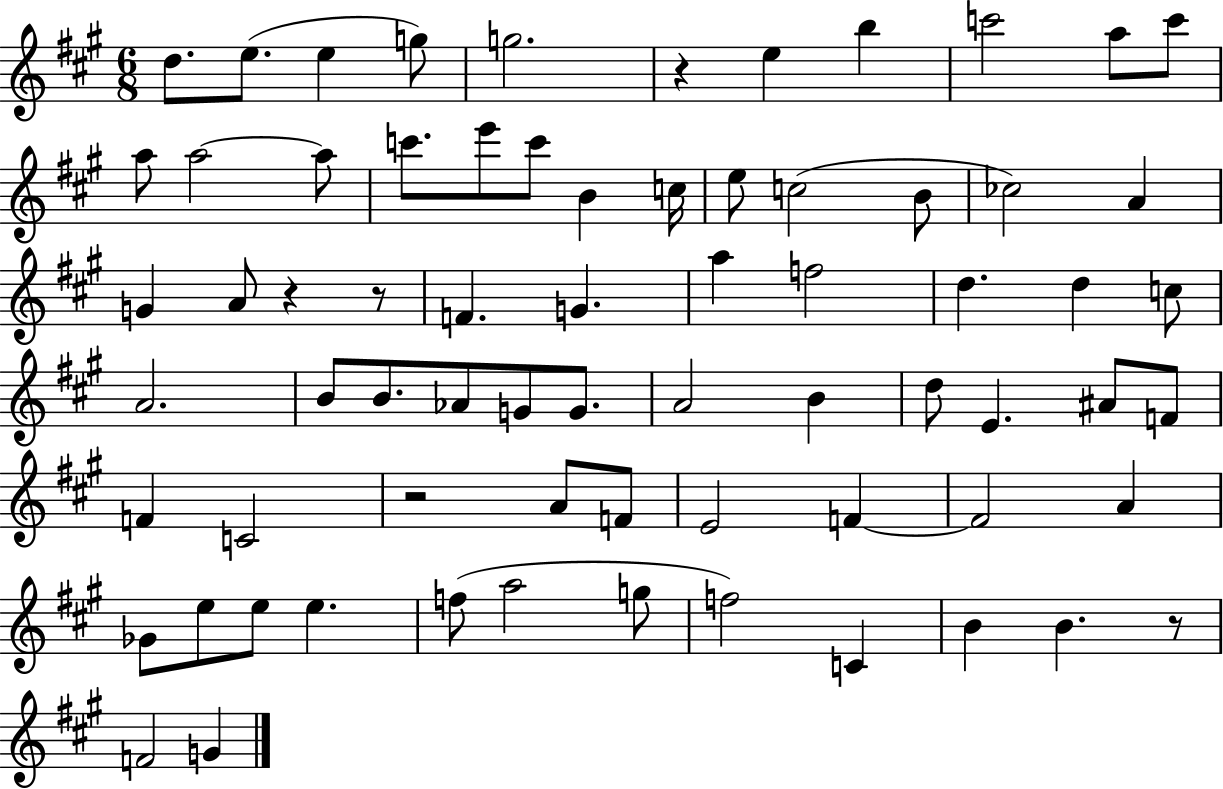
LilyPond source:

{
  \clef treble
  \numericTimeSignature
  \time 6/8
  \key a \major
  d''8. e''8.( e''4 g''8) | g''2. | r4 e''4 b''4 | c'''2 a''8 c'''8 | \break a''8 a''2~ a''8 | c'''8. e'''8 c'''8 b'4 c''16 | e''8 c''2( b'8 | ces''2) a'4 | \break g'4 a'8 r4 r8 | f'4. g'4. | a''4 f''2 | d''4. d''4 c''8 | \break a'2. | b'8 b'8. aes'8 g'8 g'8. | a'2 b'4 | d''8 e'4. ais'8 f'8 | \break f'4 c'2 | r2 a'8 f'8 | e'2 f'4~ | f'2 a'4 | \break ges'8 e''8 e''8 e''4. | f''8( a''2 g''8 | f''2) c'4 | b'4 b'4. r8 | \break f'2 g'4 | \bar "|."
}